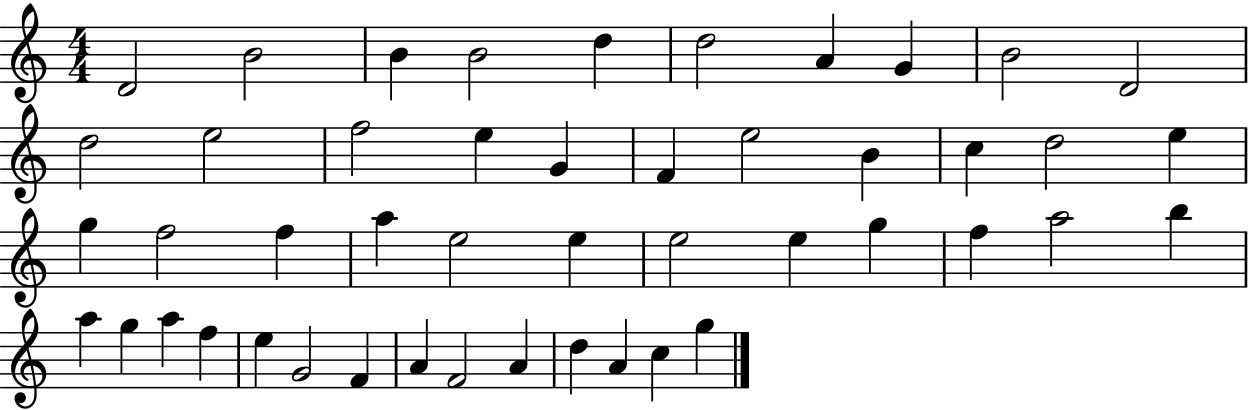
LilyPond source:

{
  \clef treble
  \numericTimeSignature
  \time 4/4
  \key c \major
  d'2 b'2 | b'4 b'2 d''4 | d''2 a'4 g'4 | b'2 d'2 | \break d''2 e''2 | f''2 e''4 g'4 | f'4 e''2 b'4 | c''4 d''2 e''4 | \break g''4 f''2 f''4 | a''4 e''2 e''4 | e''2 e''4 g''4 | f''4 a''2 b''4 | \break a''4 g''4 a''4 f''4 | e''4 g'2 f'4 | a'4 f'2 a'4 | d''4 a'4 c''4 g''4 | \break \bar "|."
}